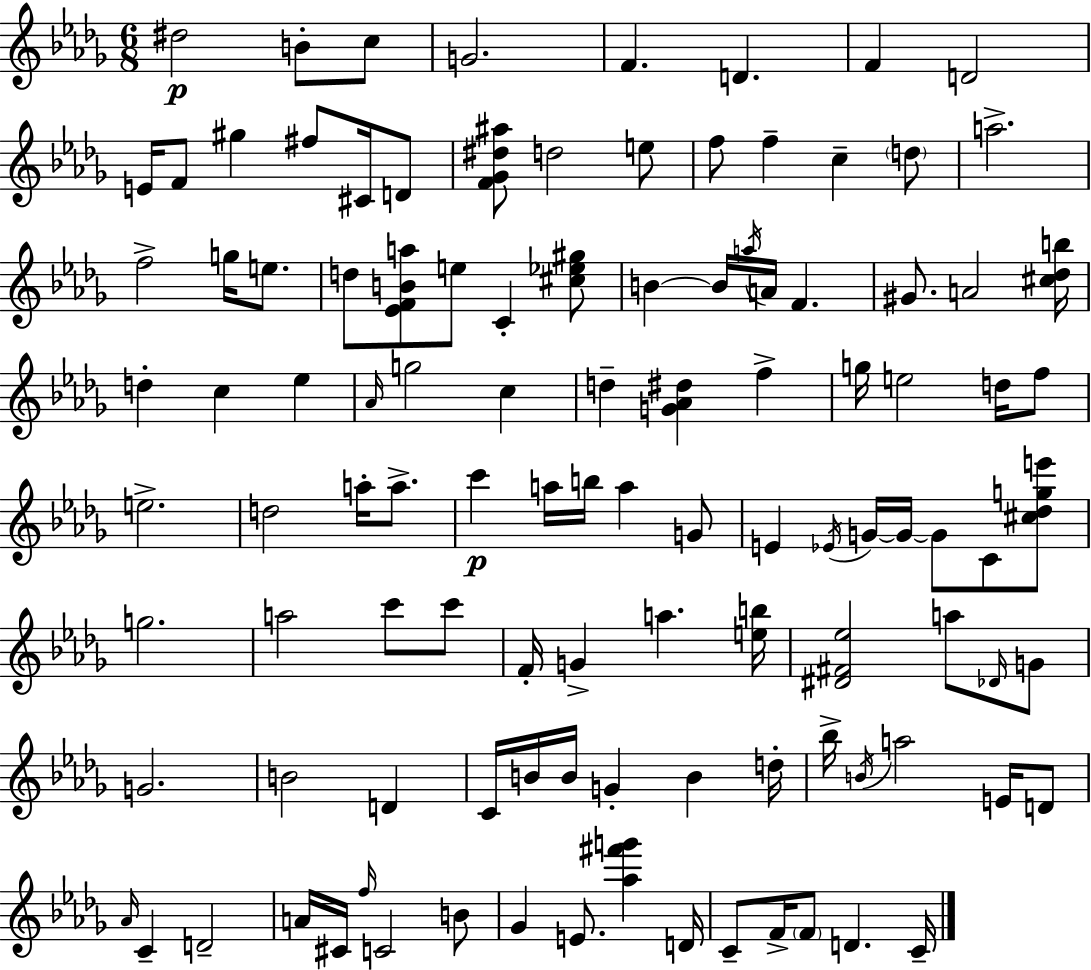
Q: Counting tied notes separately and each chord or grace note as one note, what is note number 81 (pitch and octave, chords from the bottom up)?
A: B4